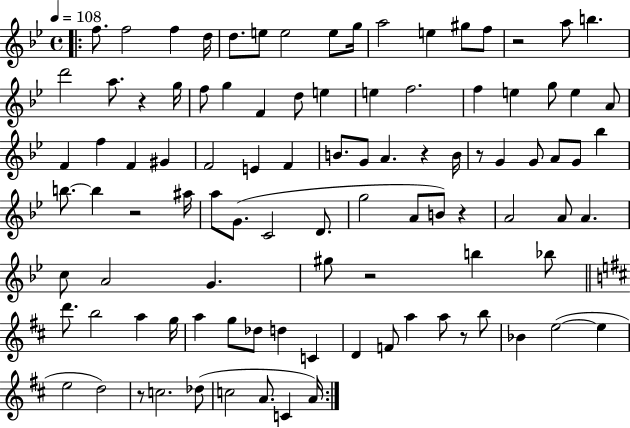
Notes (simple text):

F5/e. F5/h F5/q D5/s D5/e. E5/e E5/h E5/e G5/s A5/h E5/q G#5/e F5/e R/h A5/e B5/q. D6/h A5/e. R/q G5/s F5/e G5/q F4/q D5/e E5/q E5/q F5/h. F5/q E5/q G5/e E5/q A4/e F4/q F5/q F4/q G#4/q F4/h E4/q F4/q B4/e. G4/e A4/q. R/q B4/s R/e G4/q G4/e A4/e G4/e Bb5/q B5/e. B5/q R/h A#5/s A5/e G4/e. C4/h D4/e. G5/h A4/e B4/e R/q A4/h A4/e A4/q. C5/e A4/h G4/q. G#5/e R/h B5/q Bb5/e D6/e. B5/h A5/q G5/s A5/q G5/e Db5/e D5/q C4/q D4/q F4/e A5/q A5/e R/e B5/e Bb4/q E5/h E5/q E5/h D5/h R/e C5/h. Db5/e C5/h A4/e. C4/q A4/s